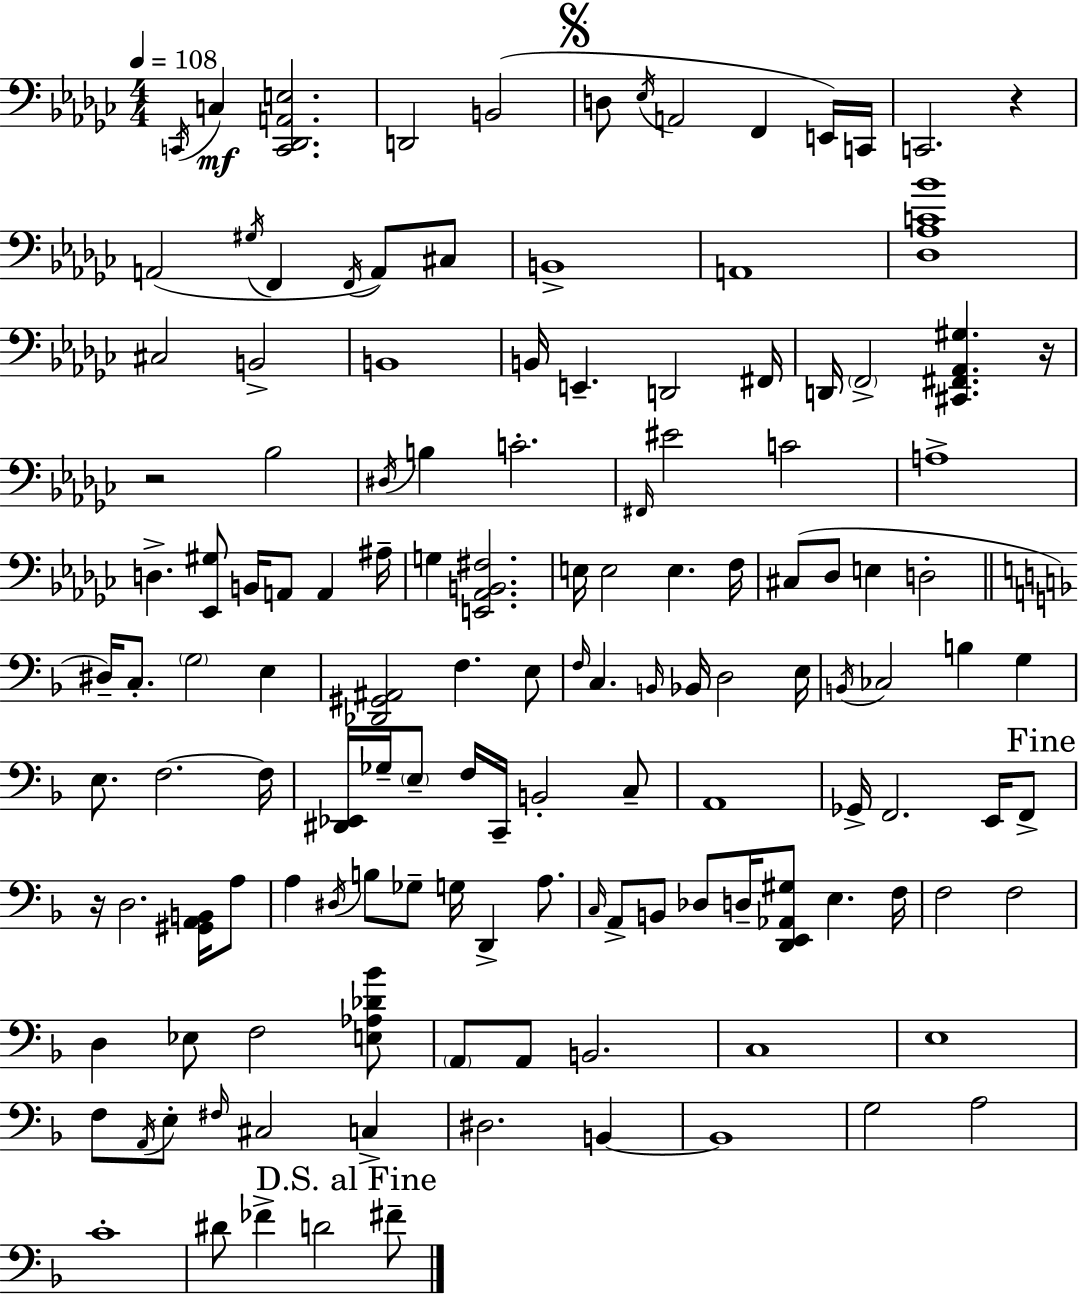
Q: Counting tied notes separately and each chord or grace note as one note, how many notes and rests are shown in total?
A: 136